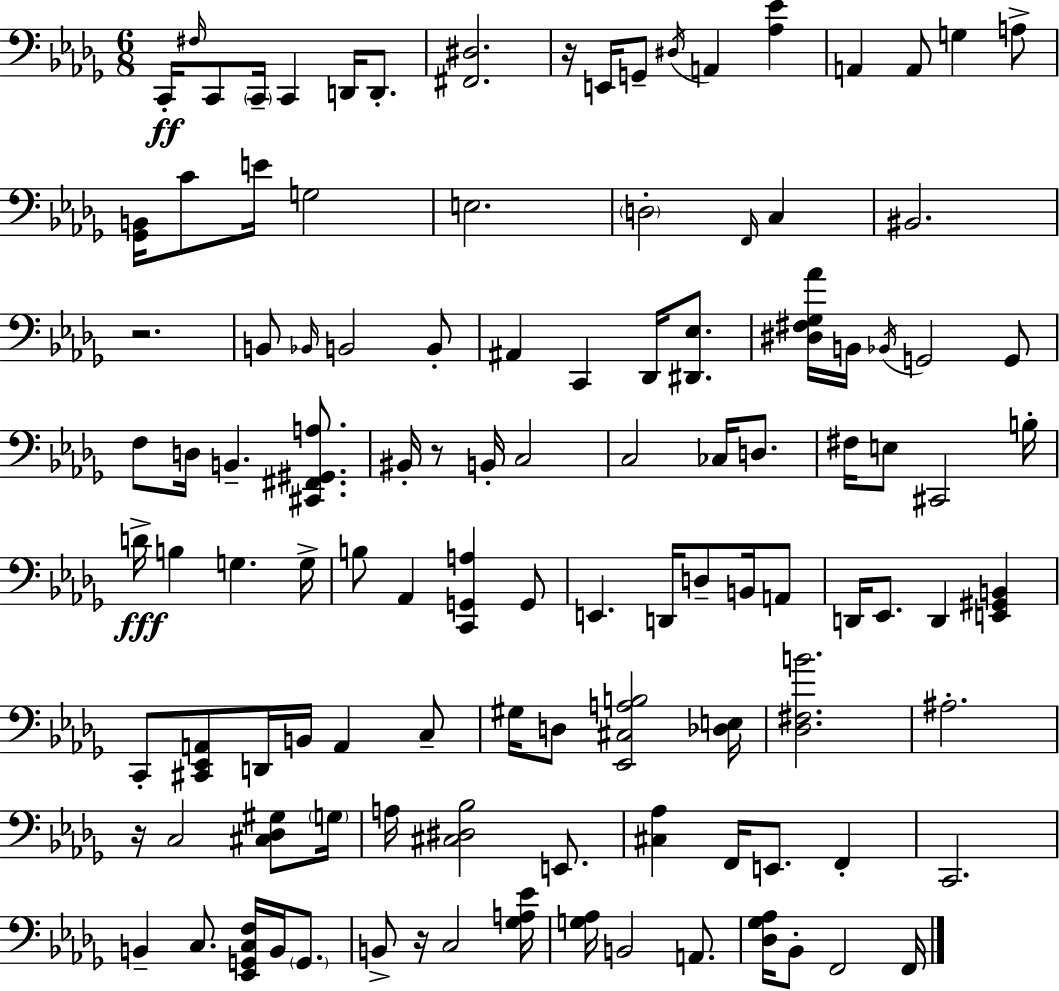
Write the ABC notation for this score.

X:1
T:
M:6/8
L:1/8
K:Bbm clef=bass
!ff!.C,,/2 {^F,/2} C,, !tenuto!C,,/2 C,,2 =D,,/2 .=D,,3/2 | [^F,,^D,]6 | z/2 =E,,/2 !tenuto!=G,, {/^D,/2} =A,,2 [_A,_E]2 | =A,,2 =A,, =G,2 !accent!=A, |
[G,,=B,,]/2 C =E/2 =G,4 | =E,6 | .=D,4 {F,,/2} C,2 | ^B,,6 |
z6 | =B,, {_B,,/2} =B,,4 .=B,, | ^A,,2 C,,2 D,,/2 [^D,,E,]3/2 | [^D,^F,G,A]/2 =B,,/2 {/_B,,/2} =G,,4 =G,, |
F, =D,/2 !tenuto!=B,,3 [^C,,^F,,^G,,=A,]3/2 | .^B,,/2 z .=B,,/2 C,4 | C,4 _C,/2 =D,3/2 | ^F,/2 =E, ^C,,4 .=B,/2 |
!fff!!accent!=D/2 =B,2 =G,3 !accent!=G,/2 | =B, A,,2 [C,,=G,,=A,]2 =G,, | =E,,3 =D,,/2 !tenuto!=D, =B,,/2 =A,, | =D,,/2 E,,3/2 =D,,2 [=E,,^G,,=B,,]2 |
.C,, [^C,,E,,=A,,] =D,,/2 =B,,/2 =A,,2 !tenuto!=C, | ^G,/2 =D, [E,,^C,=A,=B,]4 [_D,=E,]/2 | [D,^F,=B]6 | .^A,6 |
z/2 C,4 [^C,D,^G,] =G,/2 | =A,/2 [^C,^D,B,]4 =E,,3/2 | [^C,A,]2 F,,/2 =E,,3/2 .F,,2 | C,,6 |
!tenuto!=B,,2 C,3/2 [E,,=G,,C,F,]/2 =B,,/2 =G,,3/2 | !accent!=B,, z/2 C,4 [G,=A,E]/2 | [=G,A,]/2 =B,,4 =A,,3/2 | [D,G,A,]/2 .B,, F,,4 F,,/2 |]